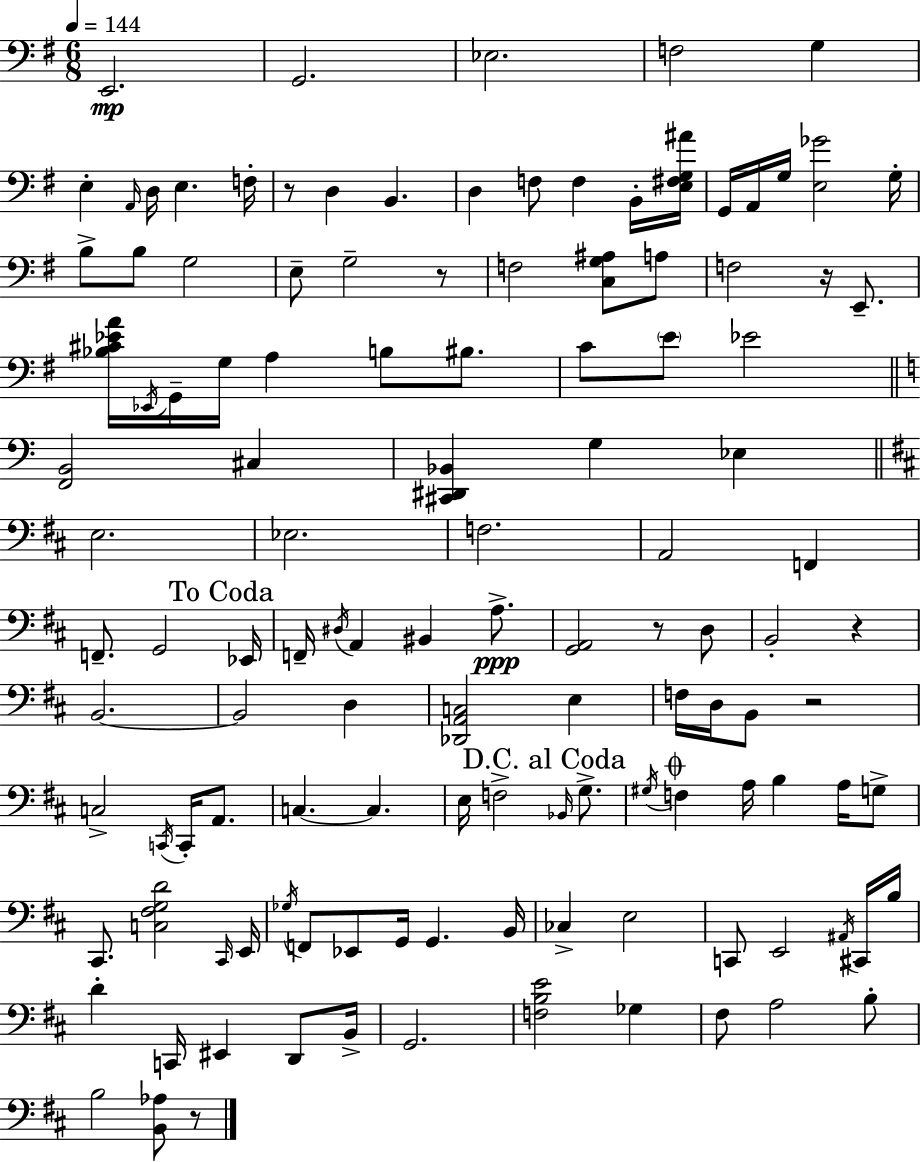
X:1
T:
M:6/8
L:1/8
Q:1/4=144
K:G clef=bass
!mp!E,,6 | G,,6 | _E,6 | =F,4 G,2 |
.E,2 {A,,/2} D,/2 E,3 .=F,/2 | z D,2 B,,3 | D,2 =F, =F,2 .B,,/2 [E,^F,G,^A]/2 | G,,/2 A,,/2 G,/2 [E,_G]4 .=G,/2 |
!accent!B, B, G,4 | !tenuto!E, !tenuto!G,4 z | =F,4 [C,G,^A,] =A, | =F,4 z/2 !tenuto!E,,3/2 |
[_B,^C_EA]/2 {/_E,,/2} !tenuto!G,,/2 G,/2 A,2 =B, ^B,3/2 | C E _E4 ||
K:C clef=bass
[F,,B,,]4 ^C,2 | [^C,,^D,,_B,,]2 G,2 _E,2 ||
K:Bm clef=bass
E,6 | _E,6 | =F,6 | A,,4 =F,,2 |
!tenuto!=F,,3/2 G,,4 _E,,/2 "^To Coda"| !tenuto!=F,,/2 {/^D,/2} A,,2 ^B,,2 !ppp!!accent!A,3/2 | [G,,A,,]4 z D, | .B,,4 z2 |
B,,6- | B,,4 D,2 | [_D,,A,,=C,]4 E,2 | =F,/2 D,/2 B,, z4 |
!accent!=C,4 {/=C,,/2} .=C,,/2 A,,3/2 | =C,3- =C,3 | E,/2 !accent!=F,4 {_B,,/2} !accent!G,3/2 "^D.C. al Coda"| {/^G,/2} !coda!=F,2 A,/2 B,2 A,/2 !accent!=G, |
C,,3/2 [=C,F,G,D]4 {^C,,/2} E,,/2 | {/_G,/2} =F,, _E,, =G,,/2 =G,,3 B,,/2 | !accent!_C,2 E,4 | =C,, E,,4 {/^A,,/2} ^C,,/2 B,/2 |
.D2 =C,,/2 ^E,,2 D,, !accent!B,,/2 | G,,6 | [=F,B,E]4 _G,2 | F, A,4 .B, |
B,4 [B,,_A,] z |]